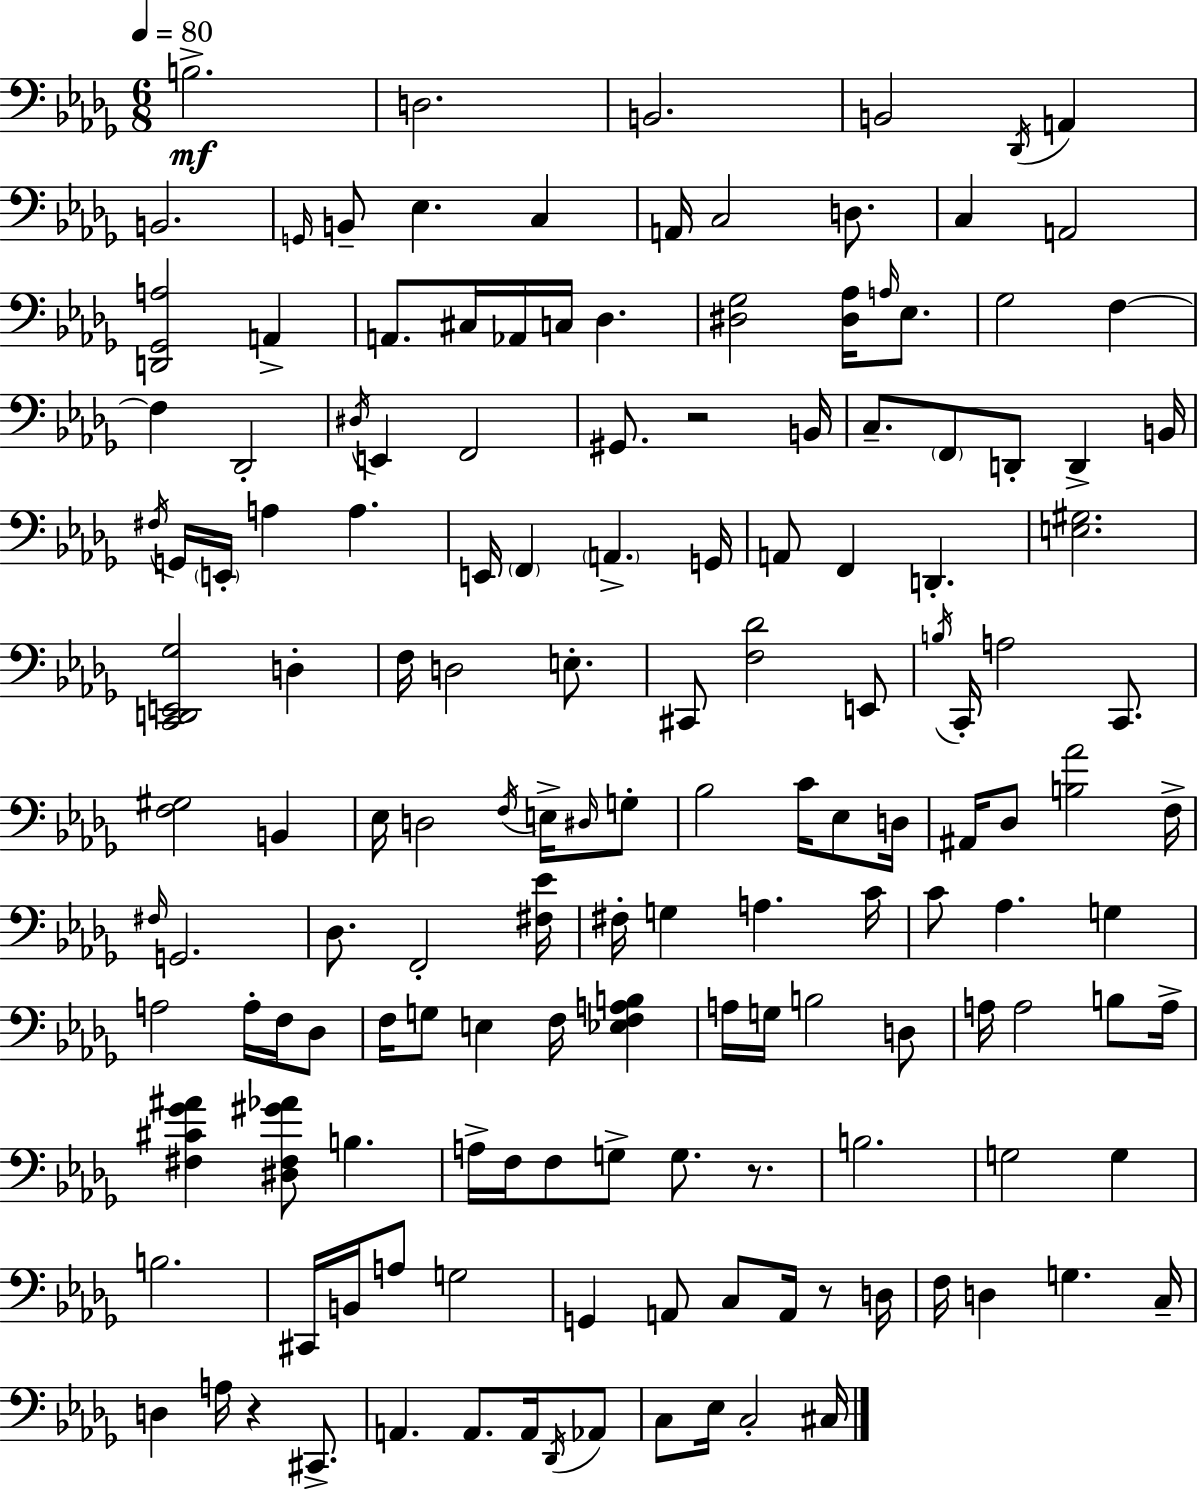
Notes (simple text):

B3/h. D3/h. B2/h. B2/h {Db2/s} A2/q B2/h. {G2/s} B2/e Eb3/q. C3/q A2/s C3/h D3/e. C3/q A2/h [D2,Gb2,A3]/h A2/q A2/e. C#3/s Ab2/s C3/s Db3/q. [D#3,Gb3]/h [D#3,Ab3]/s {A3/s} Eb3/e. Gb3/h F3/q F3/q Db2/h {D#3/s} E2/q F2/h G#2/e. R/h B2/s C3/e. F2/e D2/e D2/q B2/s {F#3/s} G2/s E2/s A3/q A3/q. E2/s F2/q A2/q. G2/s A2/e F2/q D2/q. [E3,G#3]/h. [C2,D2,E2,Gb3]/h D3/q F3/s D3/h E3/e. C#2/e [F3,Db4]/h E2/e {B3/s} C2/s A3/h C2/e. [F3,G#3]/h B2/q Eb3/s D3/h {F3/s} E3/s {D#3/s} G3/e Bb3/h C4/s Eb3/e D3/s A#2/s Db3/e [B3,Ab4]/h F3/s {F#3/s} G2/h. Db3/e. F2/h [F#3,Eb4]/s F#3/s G3/q A3/q. C4/s C4/e Ab3/q. G3/q A3/h A3/s F3/s Db3/e F3/s G3/e E3/q F3/s [Eb3,F3,A3,B3]/q A3/s G3/s B3/h D3/e A3/s A3/h B3/e A3/s [F#3,C#4,Gb4,A#4]/q [D#3,F#3,G#4,Ab4]/e B3/q. A3/s F3/s F3/e G3/e G3/e. R/e. B3/h. G3/h G3/q B3/h. C#2/s B2/s A3/e G3/h G2/q A2/e C3/e A2/s R/e D3/s F3/s D3/q G3/q. C3/s D3/q A3/s R/q C#2/e. A2/q. A2/e. A2/s {Db2/s} Ab2/e C3/e Eb3/s C3/h C#3/s